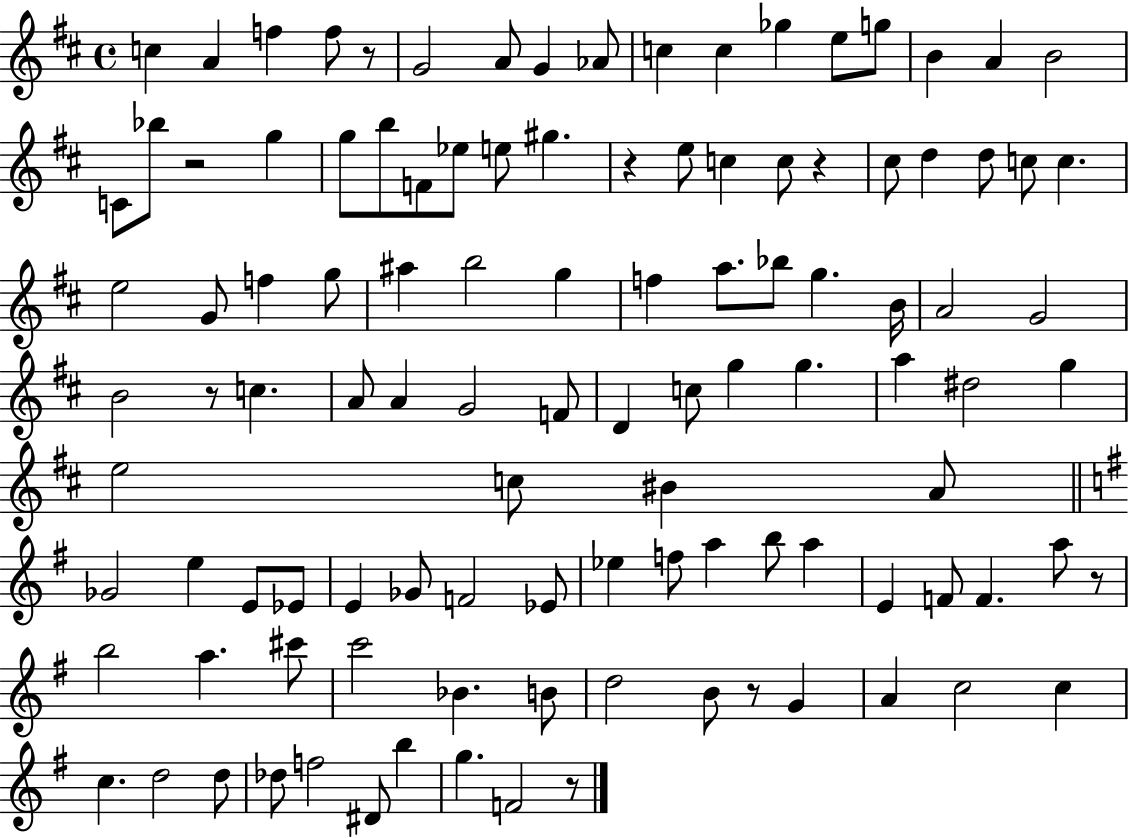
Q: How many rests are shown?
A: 8